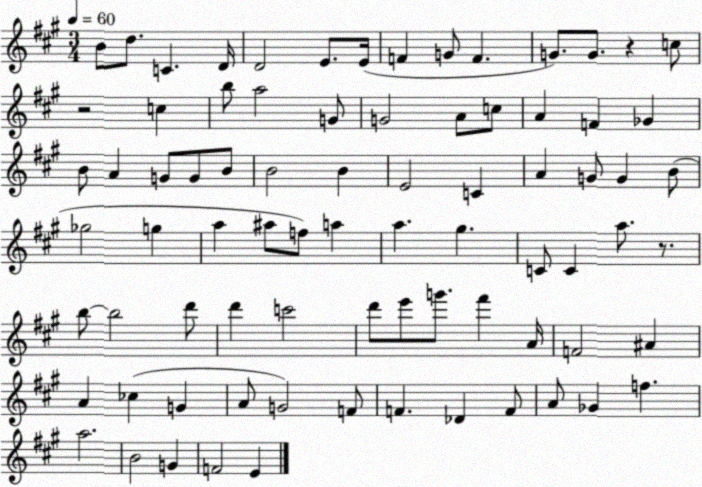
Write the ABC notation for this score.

X:1
T:
M:3/4
L:1/8
Q:1/4=60
K:A
B d3/2 =C3 D/2 | D4 E3/2 (E/2 | =F2 =G =F3 | =G3/2) =G3/2 z2 =c |
z4 =c2 | b a4 =G | =G4 A =c | A2 =F2 _G2 |
B A2 =G =G B | B4 B2 | E4 =C2 | A2 =G =G2 (B |
_g4 =g2 | a2 ^a =f) =a2 | a3 g3 | =C =C2 a3/2 z3/2 |
b- b4 d' | d'2 =c'4 | d' e' =g'3/2 f'2 A/2 | =F4 ^A2 |
A2 (_c2 =G2 | A =G4) =F | =F3 _D2 =F | A _G2 =f3 |
a6 | B4 =G2 | =F4 E2 |]